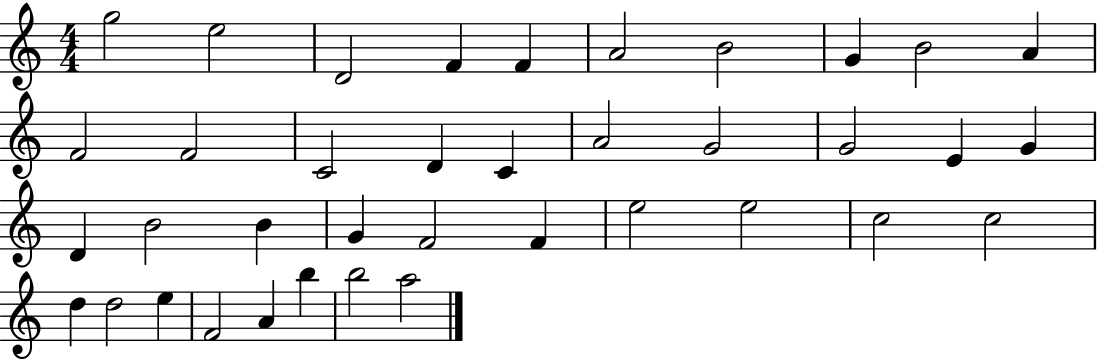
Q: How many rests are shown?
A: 0